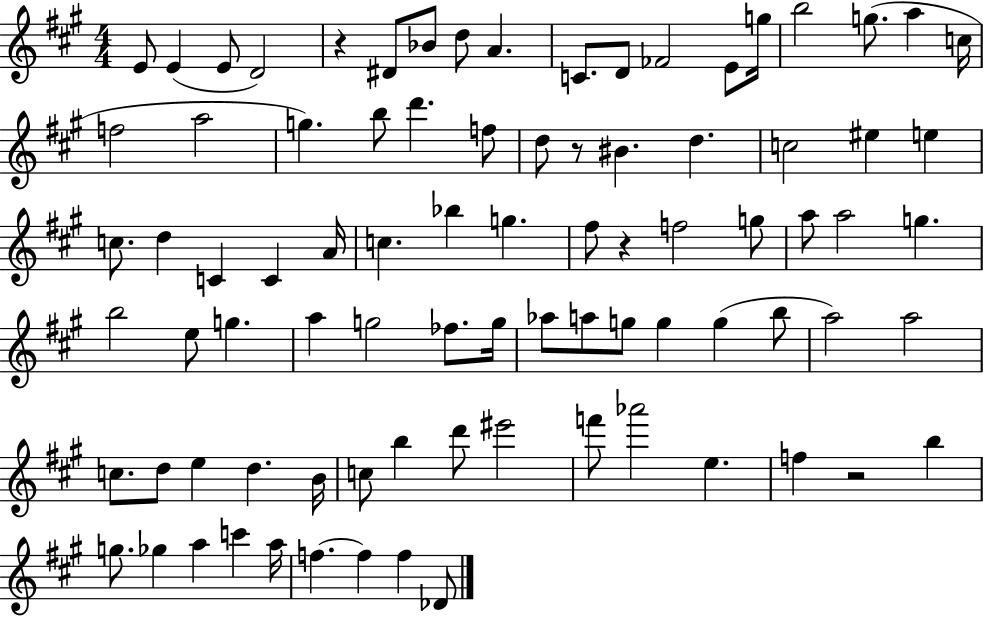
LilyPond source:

{
  \clef treble
  \numericTimeSignature
  \time 4/4
  \key a \major
  e'8 e'4( e'8 d'2) | r4 dis'8 bes'8 d''8 a'4. | c'8. d'8 fes'2 e'8 g''16 | b''2 g''8.( a''4 c''16 | \break f''2 a''2 | g''4.) b''8 d'''4. f''8 | d''8 r8 bis'4. d''4. | c''2 eis''4 e''4 | \break c''8. d''4 c'4 c'4 a'16 | c''4. bes''4 g''4. | fis''8 r4 f''2 g''8 | a''8 a''2 g''4. | \break b''2 e''8 g''4. | a''4 g''2 fes''8. g''16 | aes''8 a''8 g''8 g''4 g''4( b''8 | a''2) a''2 | \break c''8. d''8 e''4 d''4. b'16 | c''8 b''4 d'''8 eis'''2 | f'''8 aes'''2 e''4. | f''4 r2 b''4 | \break g''8. ges''4 a''4 c'''4 a''16 | f''4.~ f''4 f''4 des'8 | \bar "|."
}